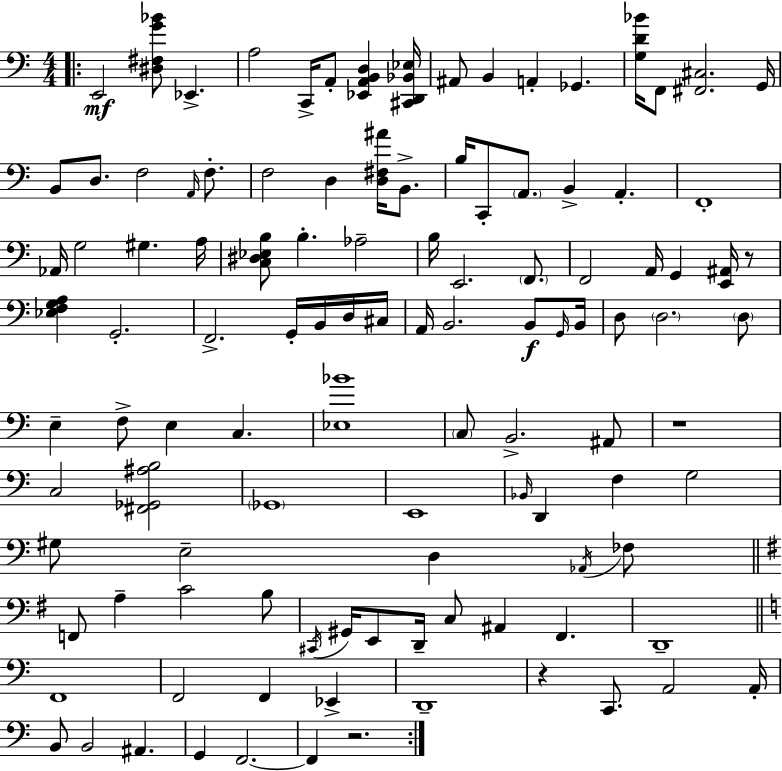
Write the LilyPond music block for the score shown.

{
  \clef bass
  \numericTimeSignature
  \time 4/4
  \key a \minor
  \repeat volta 2 { \bar ".|:" e,2\mf <dis fis g' bes'>8 ees,4.-> | a2 c,16-> a,8-. <ees, a, b, d>4 <cis, d, bes, ees>16 | ais,8 b,4 a,4-. ges,4. | <g d' bes'>16 f,8 <fis, cis>2. g,16 | \break b,8 d8. f2 \grace { a,16 } f8.-. | f2 d4 <d fis ais'>16 b,8.-> | b16 c,8-. \parenthesize a,8. b,4-> a,4.-. | f,1-. | \break aes,16 g2 gis4. a16 | <c dis ees b>8 b4.-. aes2-- | b16 e,2. \parenthesize f,8. | f,2 a,16 g,4 <e, ais,>16 r8 | \break <ees f g a>4 g,2.-. | f,2.-> g,16-. b,16 d16 cis16 | a,16 b,2. b,8\f \grace { g,16 } b,16 | d8 \parenthesize d2. \parenthesize d8 | \break e4-- f8-> e4 c4. | <ees bes'>1 | \parenthesize c8 b,2.-> ais,8 | r1 | \break c2 <fis, ges, ais b>2 | \parenthesize ges,1 | e,1 | \grace { bes,16 } d,4 f4 g2 | \break gis8 e2-- d4 \acciaccatura { aes,16 } fes8 | \bar "||" \break \key e \minor f,8 a4-- c'2 b8 | \acciaccatura { cis,16 } gis,16 e,8 d,16-- c8 ais,4 fis,4. | d,1-- | \bar "||" \break \key c \major f,1 | f,2 f,4 ees,4-> | d,1-- | r4 c,8. a,2 a,16-. | \break b,8 b,2 ais,4. | g,4 f,2.~ | f,4 r2. | }
}